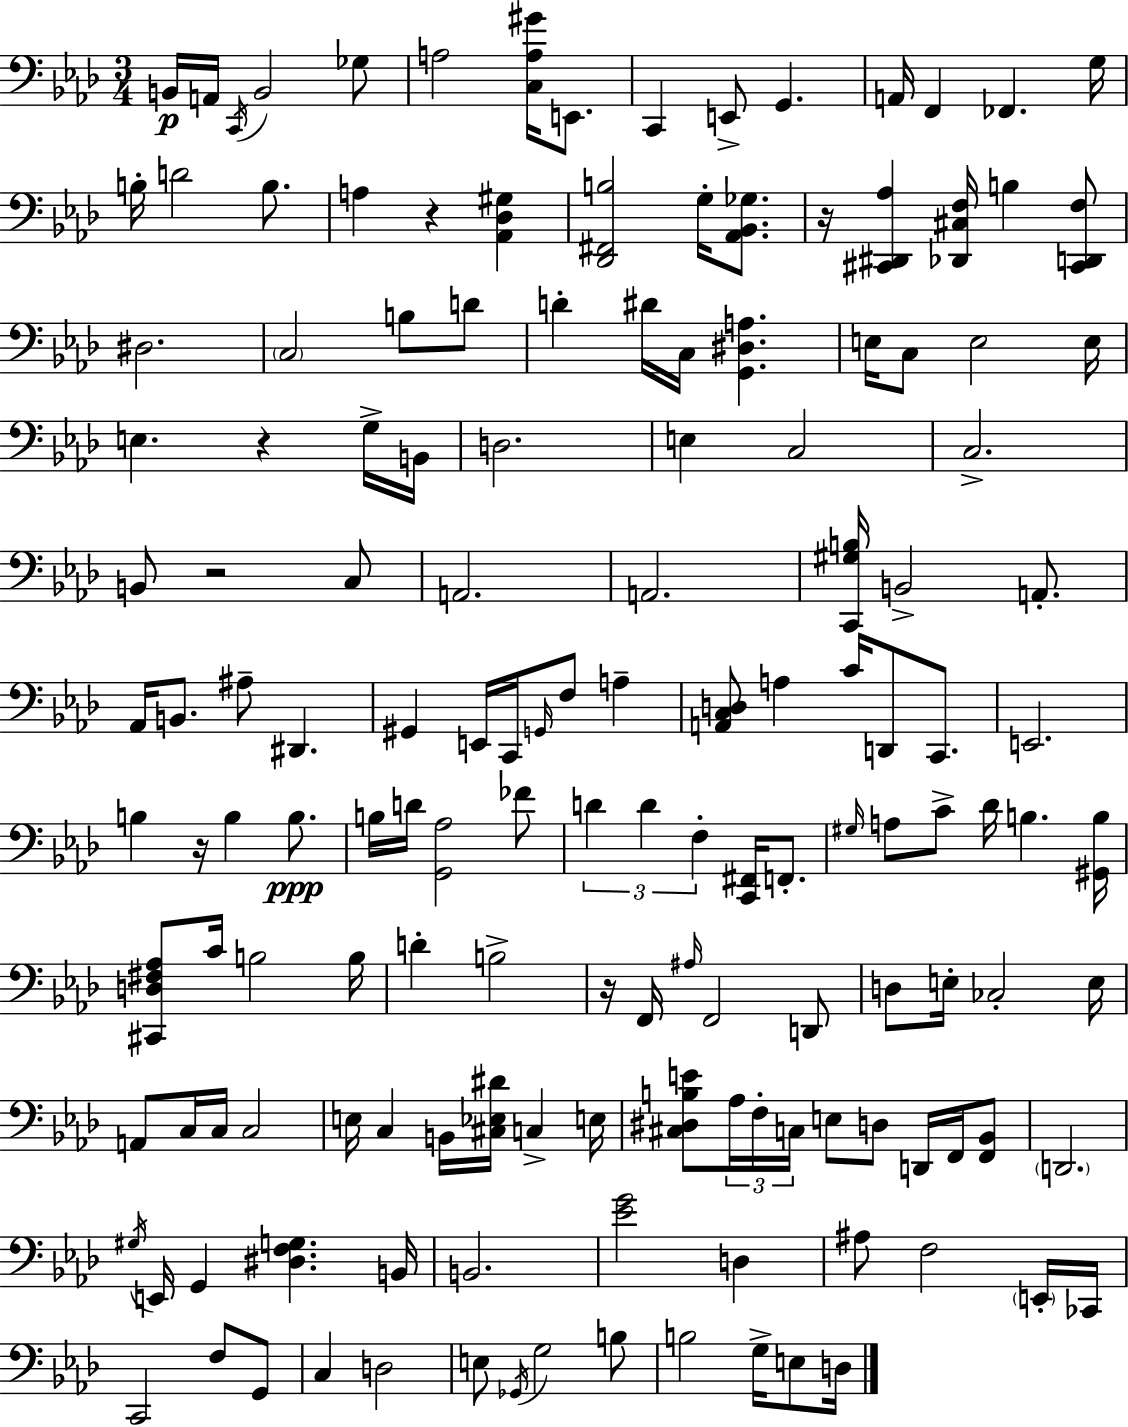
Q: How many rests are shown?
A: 6